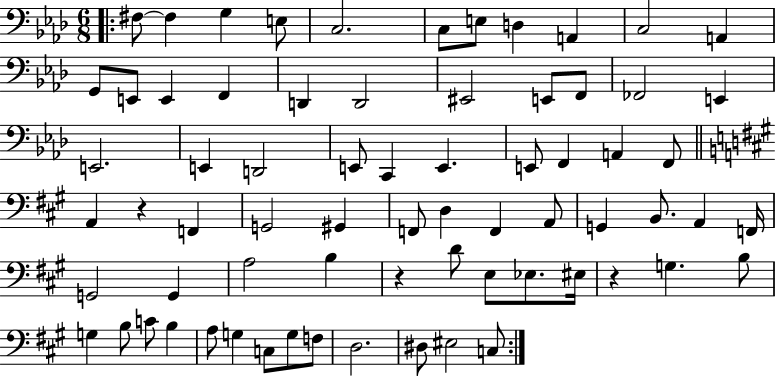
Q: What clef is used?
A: bass